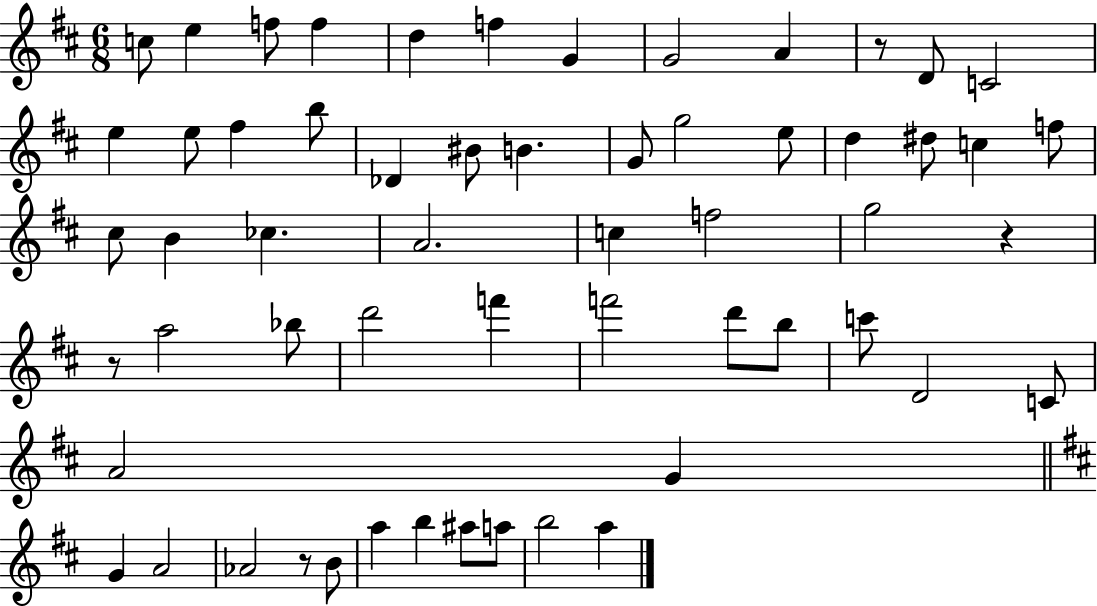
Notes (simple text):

C5/e E5/q F5/e F5/q D5/q F5/q G4/q G4/h A4/q R/e D4/e C4/h E5/q E5/e F#5/q B5/e Db4/q B#4/e B4/q. G4/e G5/h E5/e D5/q D#5/e C5/q F5/e C#5/e B4/q Cb5/q. A4/h. C5/q F5/h G5/h R/q R/e A5/h Bb5/e D6/h F6/q F6/h D6/e B5/e C6/e D4/h C4/e A4/h G4/q G4/q A4/h Ab4/h R/e B4/e A5/q B5/q A#5/e A5/e B5/h A5/q